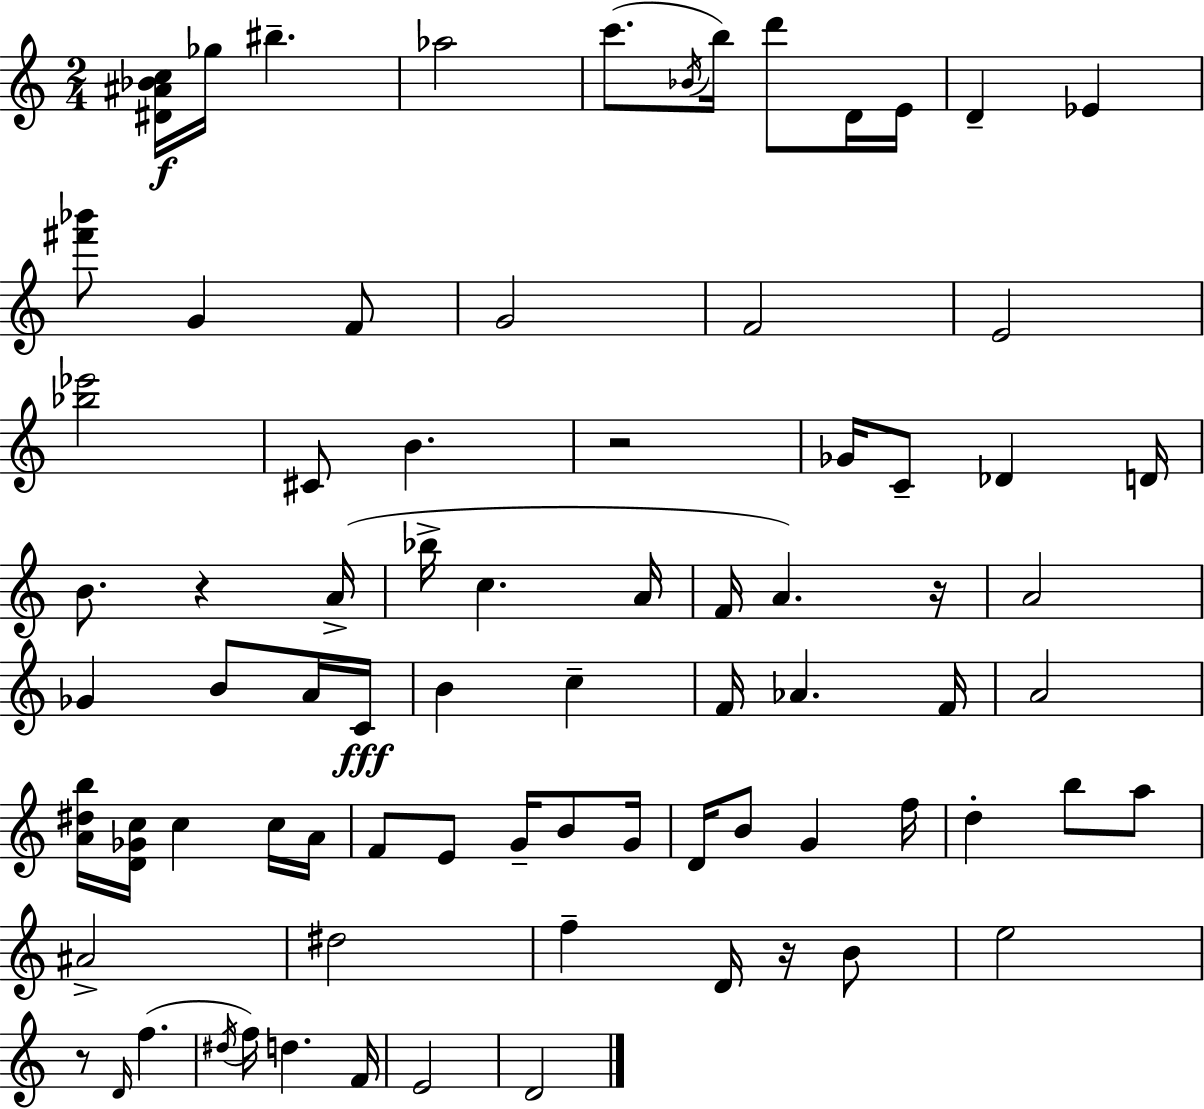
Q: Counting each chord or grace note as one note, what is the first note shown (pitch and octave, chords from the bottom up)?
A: [D#4,A#4,Bb4,C5]